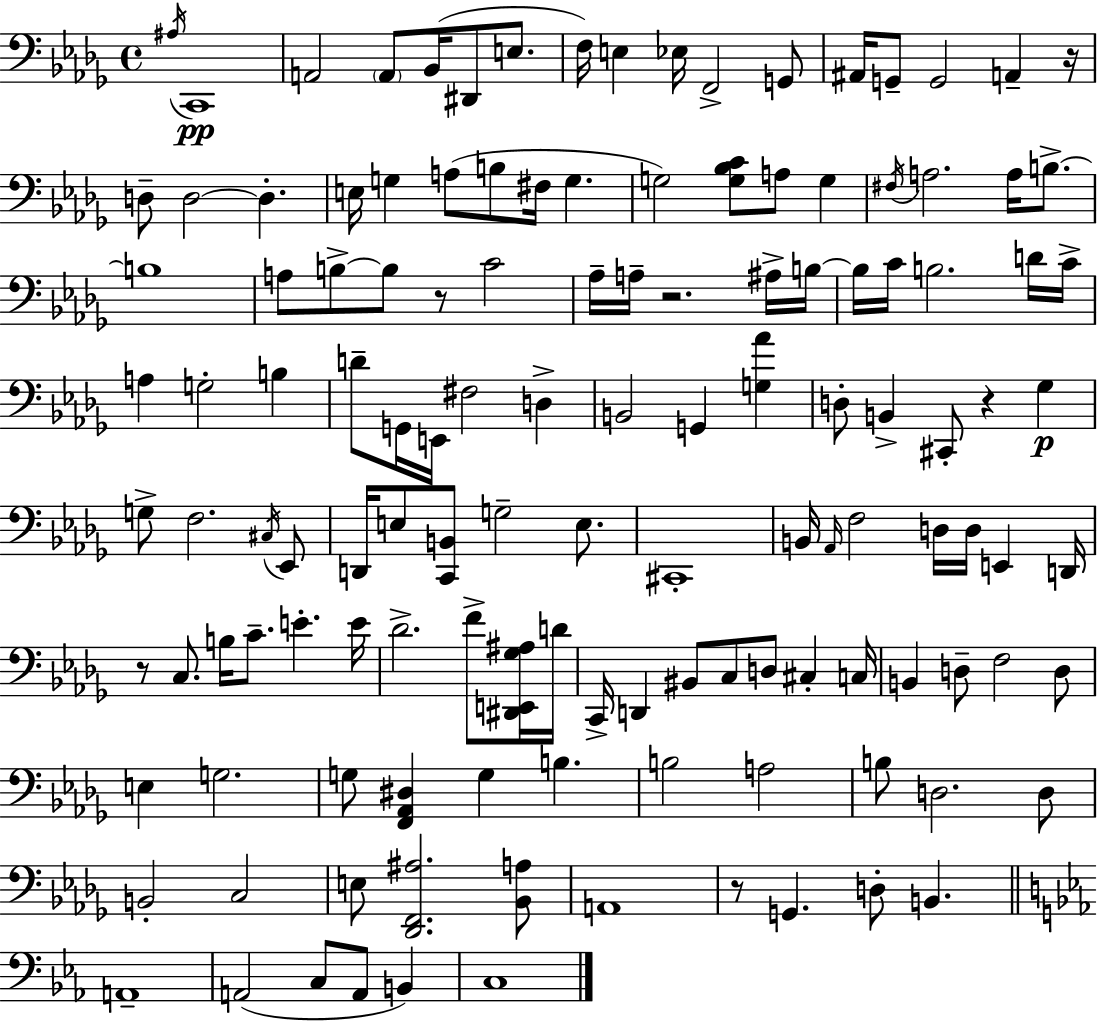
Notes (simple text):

{A#3/s} C2/w A2/h A2/e Bb2/s D#2/e E3/e. F3/s E3/q Eb3/s F2/h G2/e A#2/s G2/e G2/h A2/q R/s D3/e D3/h D3/q. E3/s G3/q A3/e B3/e F#3/s G3/q. G3/h [G3,Bb3,C4]/e A3/e G3/q {F#3/s} A3/h. A3/s B3/e. B3/w A3/e B3/e B3/e R/e C4/h Ab3/s A3/s R/h. A#3/s B3/s B3/s C4/s B3/h. D4/s C4/s A3/q G3/h B3/q D4/e G2/s E2/s F#3/h D3/q B2/h G2/q [G3,Ab4]/q D3/e B2/q C#2/e R/q Gb3/q G3/e F3/h. {C#3/s} Eb2/e D2/s E3/e [C2,B2]/e G3/h E3/e. C#2/w B2/s {Ab2/s} F3/h D3/s D3/s E2/q D2/s R/e C3/e. B3/s C4/e. E4/q. E4/s Db4/h. F4/e [D#2,E2,Gb3,A#3]/s D4/s C2/s D2/q B#2/e C3/e D3/e C#3/q C3/s B2/q D3/e F3/h D3/e E3/q G3/h. G3/e [F2,Ab2,D#3]/q G3/q B3/q. B3/h A3/h B3/e D3/h. D3/e B2/h C3/h E3/e [Db2,F2,A#3]/h. [Bb2,A3]/e A2/w R/e G2/q. D3/e B2/q. A2/w A2/h C3/e A2/e B2/q C3/w